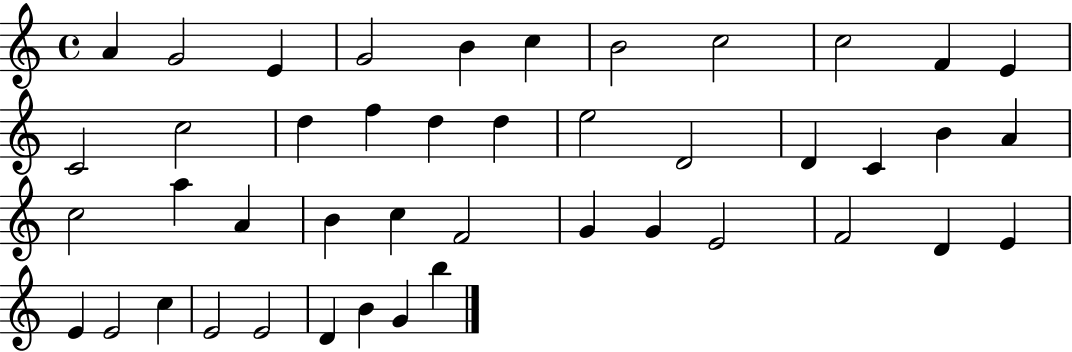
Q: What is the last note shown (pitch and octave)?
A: B5